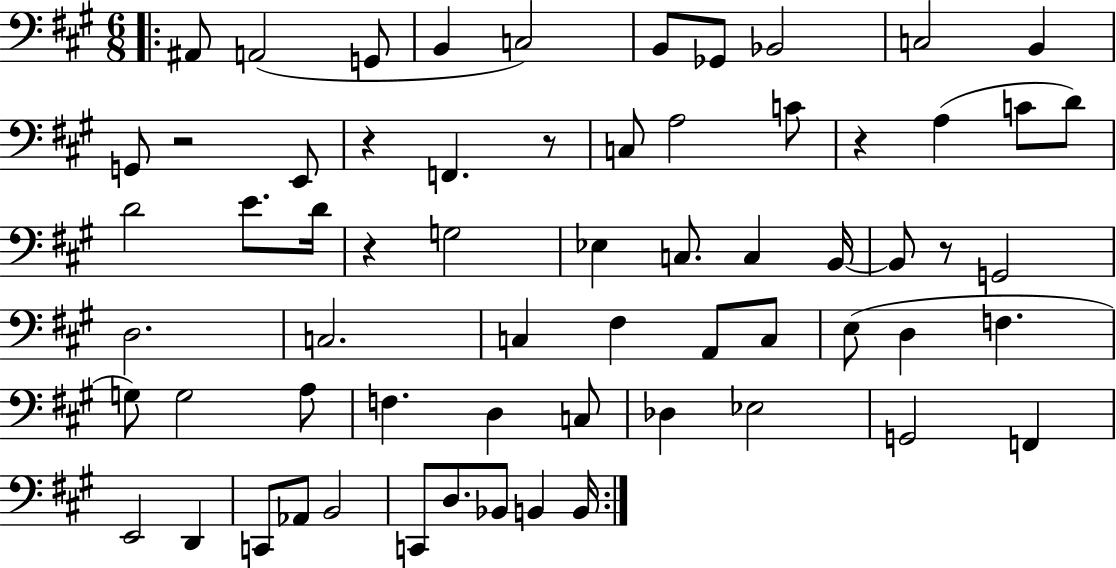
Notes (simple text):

A#2/e A2/h G2/e B2/q C3/h B2/e Gb2/e Bb2/h C3/h B2/q G2/e R/h E2/e R/q F2/q. R/e C3/e A3/h C4/e R/q A3/q C4/e D4/e D4/h E4/e. D4/s R/q G3/h Eb3/q C3/e. C3/q B2/s B2/e R/e G2/h D3/h. C3/h. C3/q F#3/q A2/e C3/e E3/e D3/q F3/q. G3/e G3/h A3/e F3/q. D3/q C3/e Db3/q Eb3/h G2/h F2/q E2/h D2/q C2/e Ab2/e B2/h C2/e D3/e. Bb2/e B2/q B2/s